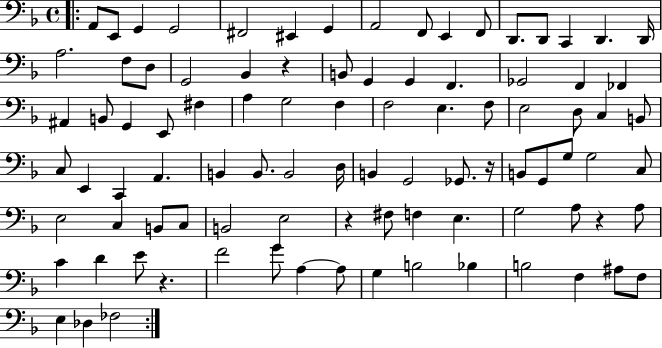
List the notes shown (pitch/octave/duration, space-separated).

A2/e E2/e G2/q G2/h F#2/h E#2/q G2/q A2/h F2/e E2/q F2/e D2/e. D2/e C2/q D2/q. D2/s A3/h. F3/e D3/e G2/h Bb2/q R/q B2/e G2/q G2/q F2/q. Gb2/h F2/q Fb2/q A#2/q B2/e G2/q E2/e F#3/q A3/q G3/h F3/q F3/h E3/q. F3/e E3/h D3/e C3/q B2/e C3/e E2/q C2/q A2/q. B2/q B2/e. B2/h D3/s B2/q G2/h Gb2/e. R/s B2/e G2/e G3/e G3/h C3/e E3/h C3/q B2/e C3/e B2/h E3/h R/q F#3/e F3/q E3/q. G3/h A3/e R/q A3/e C4/q D4/q E4/e R/q. F4/h G4/e A3/q A3/e G3/q B3/h Bb3/q B3/h F3/q A#3/e F3/e E3/q Db3/q Fb3/h